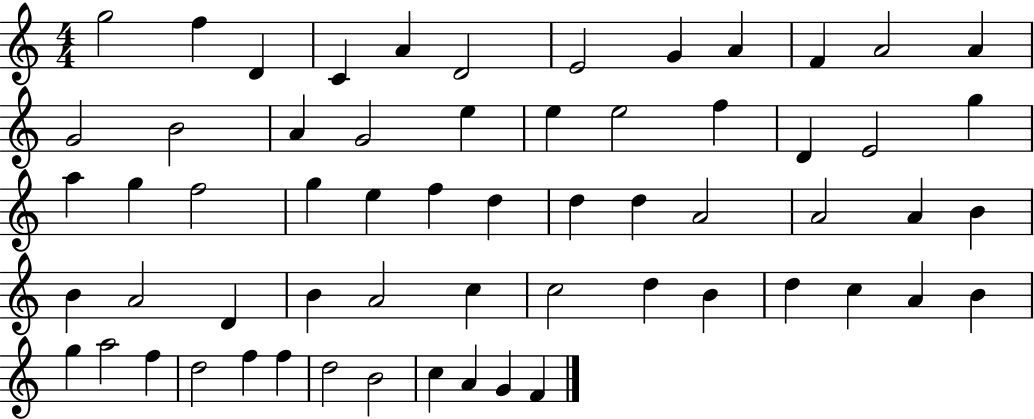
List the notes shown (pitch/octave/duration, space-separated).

G5/h F5/q D4/q C4/q A4/q D4/h E4/h G4/q A4/q F4/q A4/h A4/q G4/h B4/h A4/q G4/h E5/q E5/q E5/h F5/q D4/q E4/h G5/q A5/q G5/q F5/h G5/q E5/q F5/q D5/q D5/q D5/q A4/h A4/h A4/q B4/q B4/q A4/h D4/q B4/q A4/h C5/q C5/h D5/q B4/q D5/q C5/q A4/q B4/q G5/q A5/h F5/q D5/h F5/q F5/q D5/h B4/h C5/q A4/q G4/q F4/q